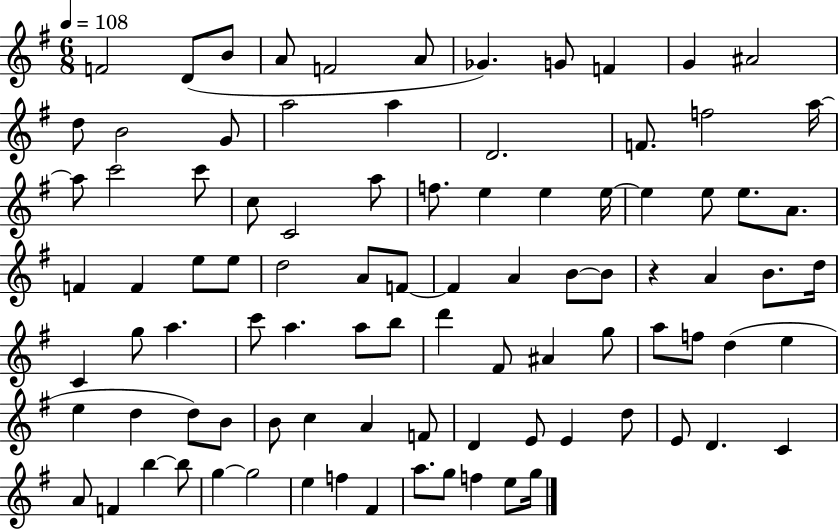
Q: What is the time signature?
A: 6/8